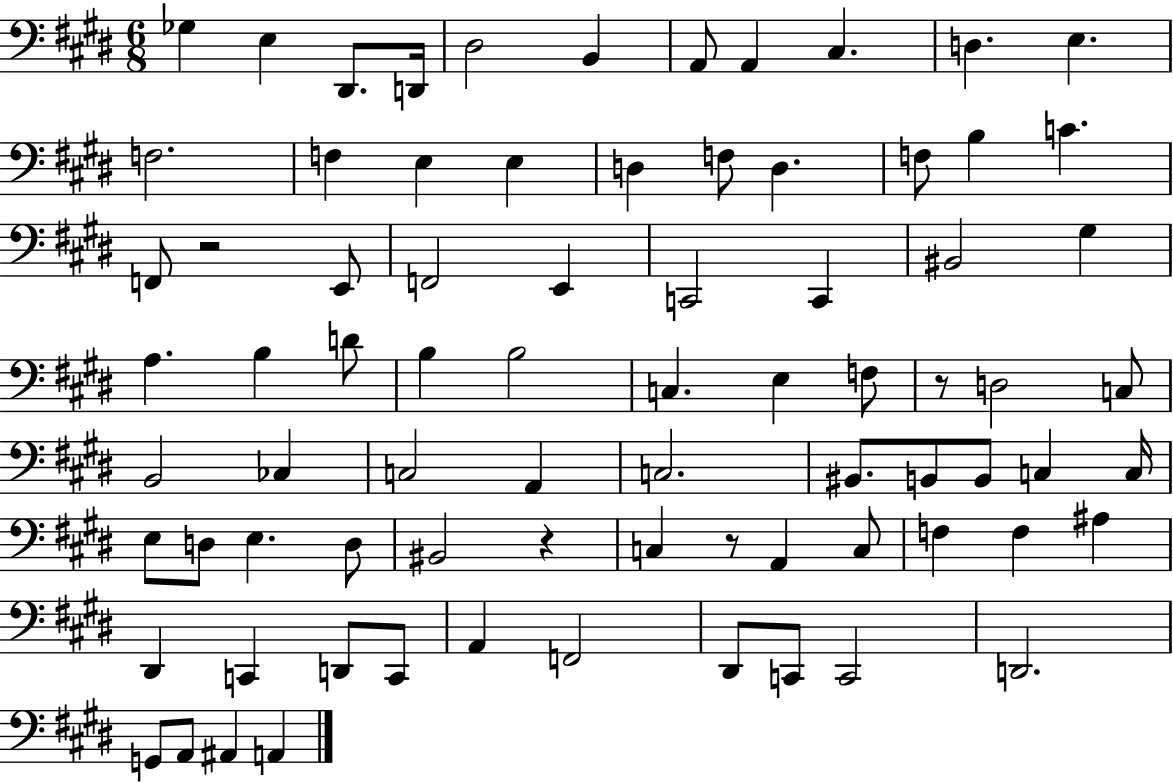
X:1
T:
M:6/8
L:1/8
K:E clef=bass
_G,2 E,2 D,,3/2 =D,,/2 | D,4 B,,2 | A,, A,,2 C,3 | =D,3 E,3 |
=F,6 | =F,2 E,2 E,2 | =D,2 =F, =D,3 | =F, B,2 =C3 |
=F,, z4 E,, | =F,,4 E,,2 | =C,,4 =C,,2 | ^B,,4 G,2 |
A,3 B,2 =D | B,2 B,4 | =C,3 E,2 =F, | z =D,4 =C, |
B,,4 _C,2 | =C,4 A,,2 | =C,6 | ^B,,3/2 =B,, =B,, =C,2 =C,/2 |
E, =D, E,3 =D, | ^B,,4 z2 | =C,2 z A,,2 =C, | =F,2 =F,2 ^A,2 |
D,,2 =C,,2 =D,, =C,, | A,,2 =F,,4 | D,, =C,, =C,,4 | =D,,6 |
=G,, A,, ^A,,2 =A,,2 |]